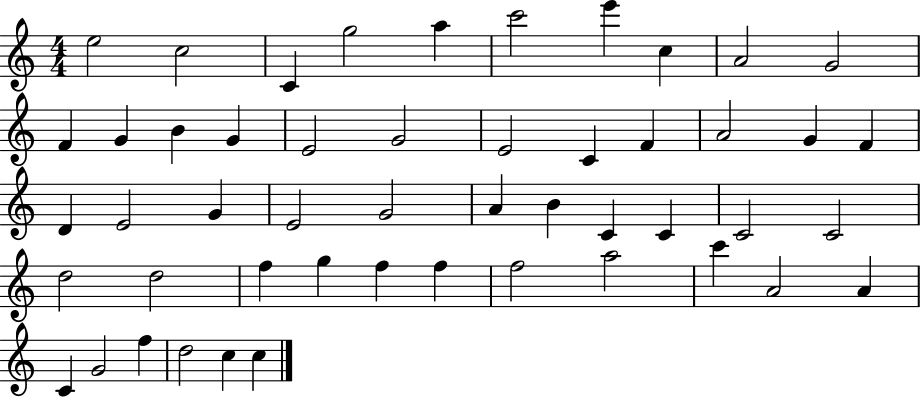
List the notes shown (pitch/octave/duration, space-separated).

E5/h C5/h C4/q G5/h A5/q C6/h E6/q C5/q A4/h G4/h F4/q G4/q B4/q G4/q E4/h G4/h E4/h C4/q F4/q A4/h G4/q F4/q D4/q E4/h G4/q E4/h G4/h A4/q B4/q C4/q C4/q C4/h C4/h D5/h D5/h F5/q G5/q F5/q F5/q F5/h A5/h C6/q A4/h A4/q C4/q G4/h F5/q D5/h C5/q C5/q